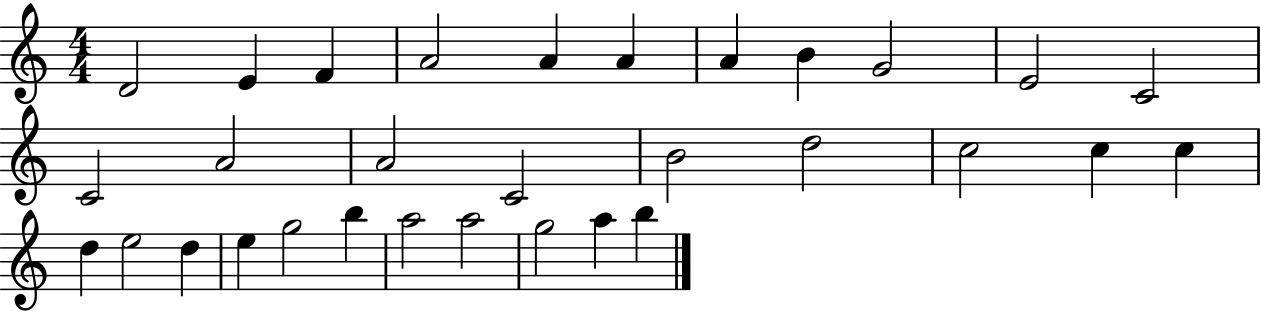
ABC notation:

X:1
T:
M:4/4
L:1/8
K:C
D4 E2 F2 | A4 A2 A2 | A2 B2 G4 | E4 C4 |
C4 A4 | A4 C4 | B4 d4 | c4 c2 c2 |
d2 e4 d2 | e2 g4 b2 | a4 a4 | g4 a2 b2 |]